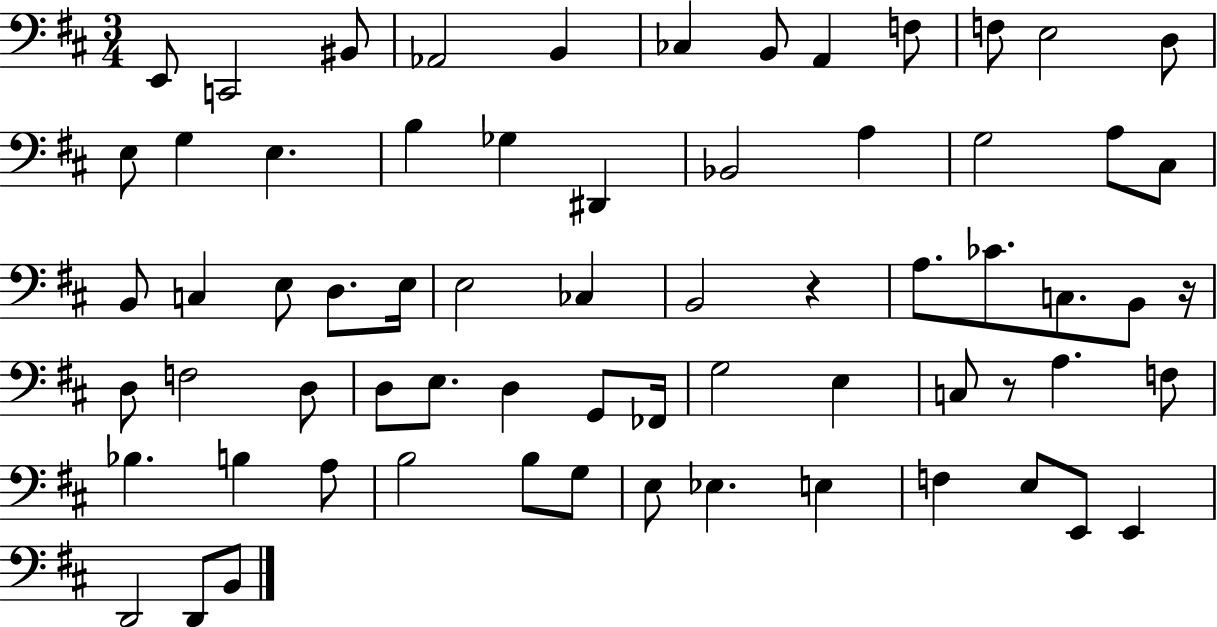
{
  \clef bass
  \numericTimeSignature
  \time 3/4
  \key d \major
  e,8 c,2 bis,8 | aes,2 b,4 | ces4 b,8 a,4 f8 | f8 e2 d8 | \break e8 g4 e4. | b4 ges4 dis,4 | bes,2 a4 | g2 a8 cis8 | \break b,8 c4 e8 d8. e16 | e2 ces4 | b,2 r4 | a8. ces'8. c8. b,8 r16 | \break d8 f2 d8 | d8 e8. d4 g,8 fes,16 | g2 e4 | c8 r8 a4. f8 | \break bes4. b4 a8 | b2 b8 g8 | e8 ees4. e4 | f4 e8 e,8 e,4 | \break d,2 d,8 b,8 | \bar "|."
}